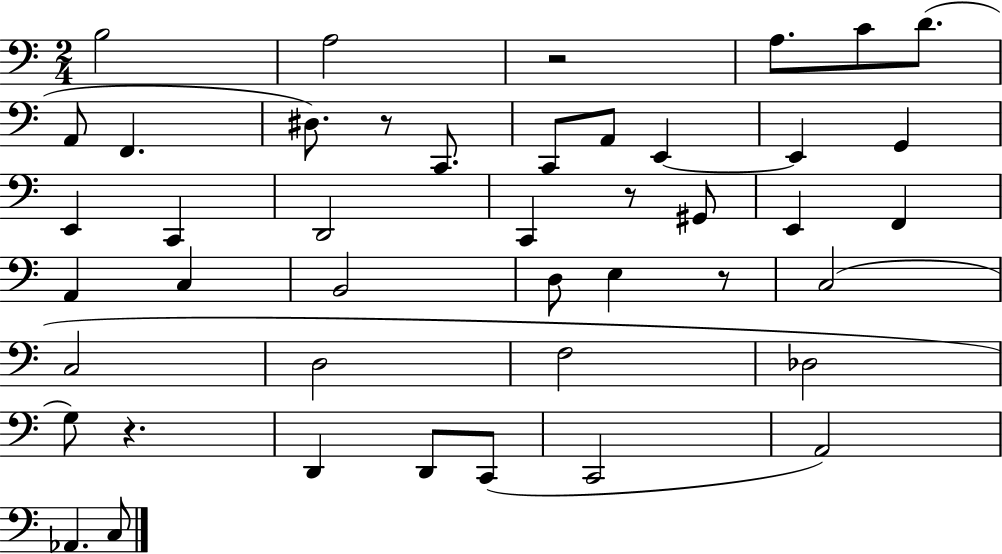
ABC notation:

X:1
T:
M:2/4
L:1/8
K:C clef=bass
B,4 | A,4 | z4 | A,3/2 C (D3/2 |
A,, F,,3 | ^D,3/2) z C,,3/2 | C,, A,, E,,2- | E,,2 G,,2 |
E,,2 C,,2 | D,,4 | C,,2 z ^G,, | E,,2 F,,2 |
A,,2 C,2 | B,,4 | D, E,2 z | (C,4 |
C,4 | D,4 | F,4 | _D,4 |
G,) z3 | D,,2 D,, (C,, | C,,4 | A,,4) |
_A,,3 C, |]